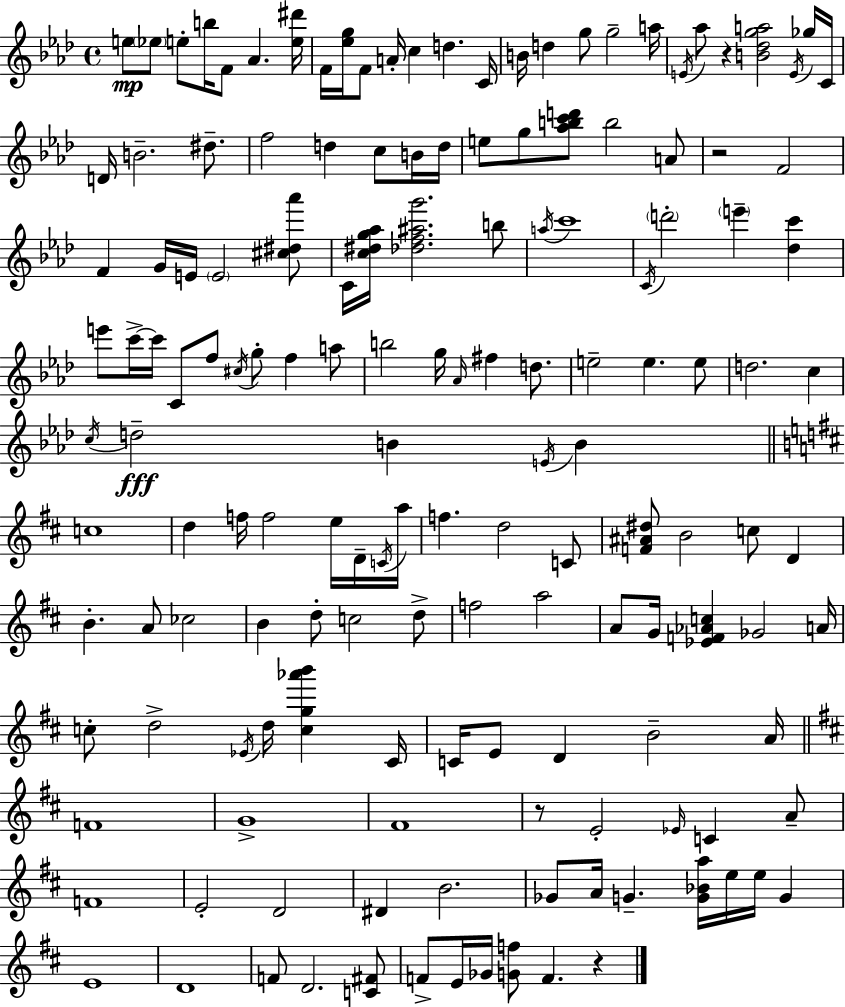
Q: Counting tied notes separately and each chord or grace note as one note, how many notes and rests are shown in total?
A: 151